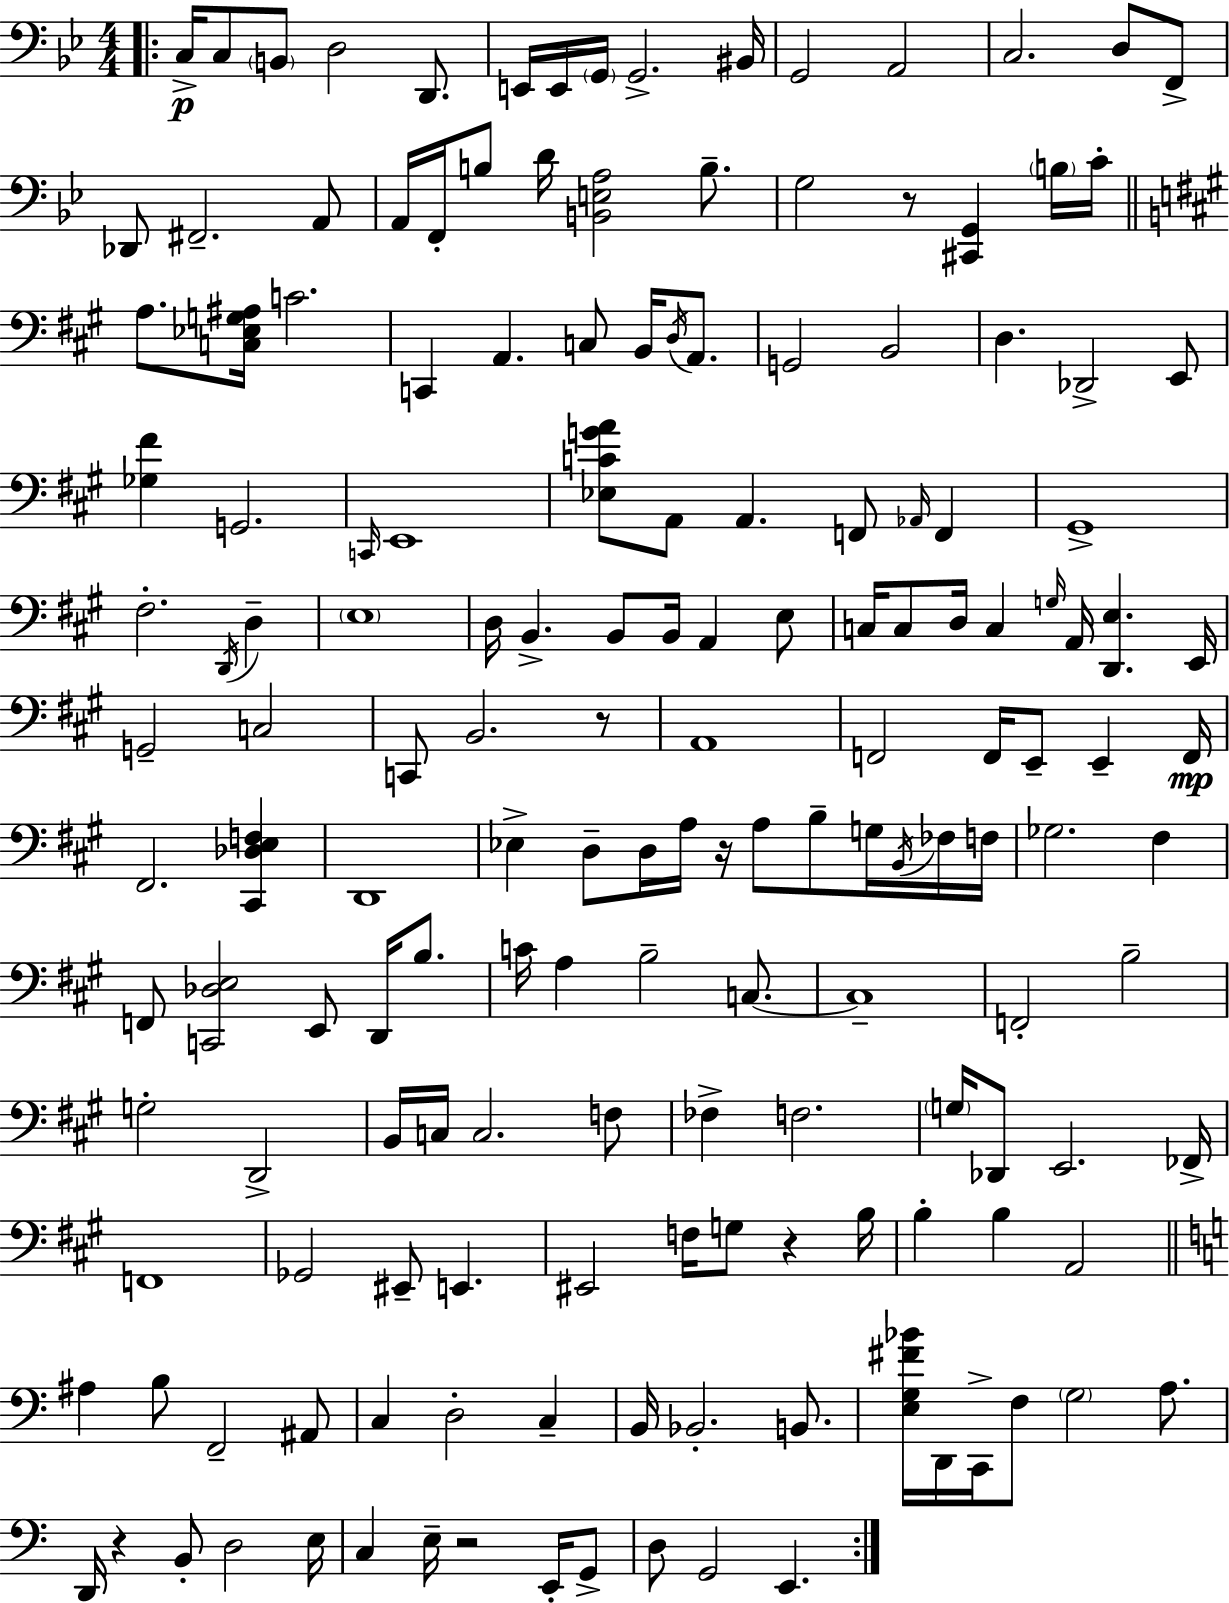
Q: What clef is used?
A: bass